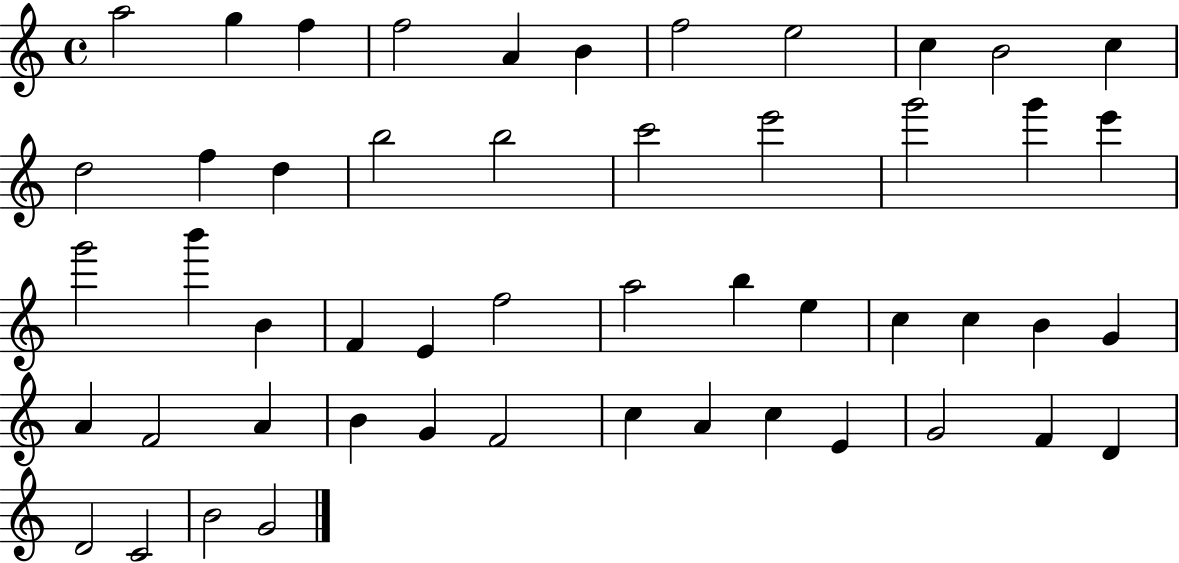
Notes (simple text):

A5/h G5/q F5/q F5/h A4/q B4/q F5/h E5/h C5/q B4/h C5/q D5/h F5/q D5/q B5/h B5/h C6/h E6/h G6/h G6/q E6/q G6/h B6/q B4/q F4/q E4/q F5/h A5/h B5/q E5/q C5/q C5/q B4/q G4/q A4/q F4/h A4/q B4/q G4/q F4/h C5/q A4/q C5/q E4/q G4/h F4/q D4/q D4/h C4/h B4/h G4/h